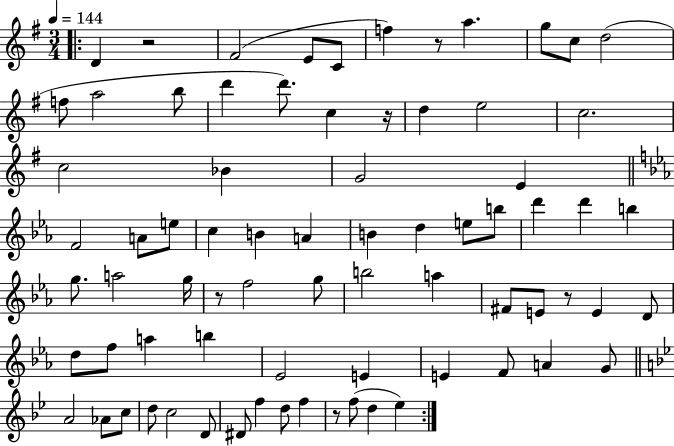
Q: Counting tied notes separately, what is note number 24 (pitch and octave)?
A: A4